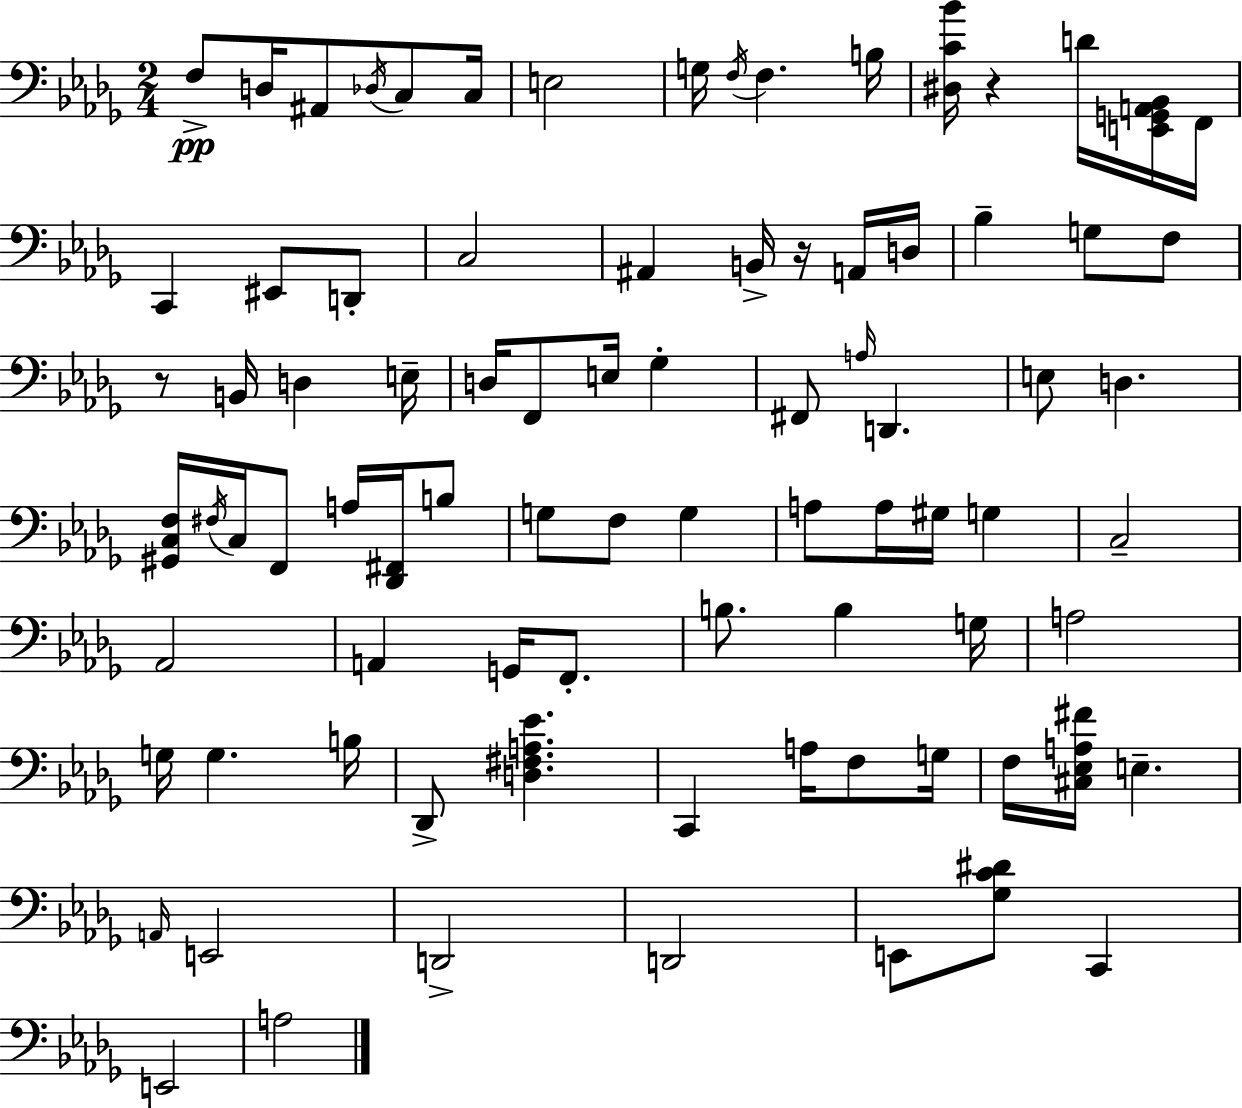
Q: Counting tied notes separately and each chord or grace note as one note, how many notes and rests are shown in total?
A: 85